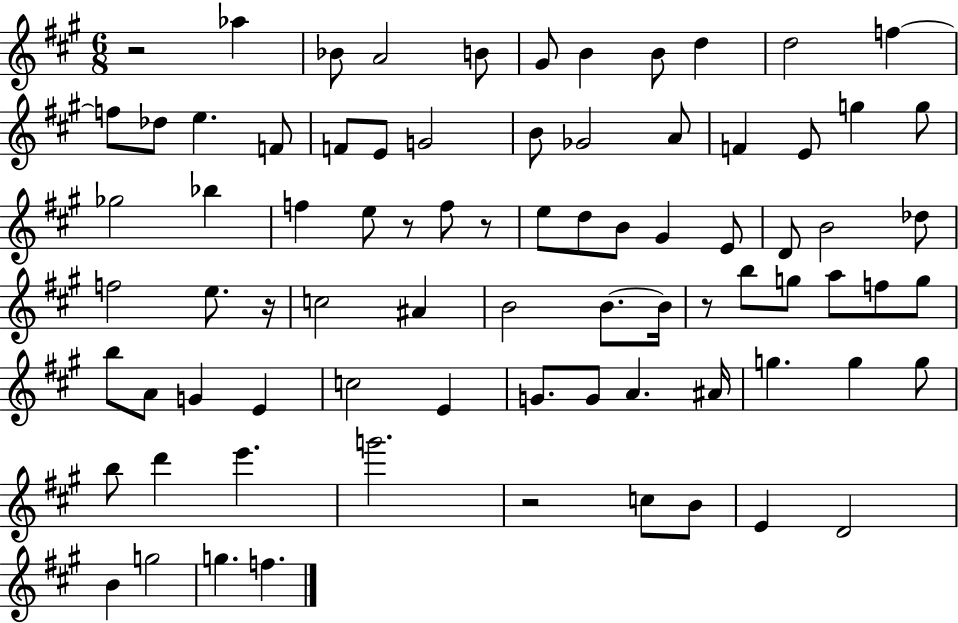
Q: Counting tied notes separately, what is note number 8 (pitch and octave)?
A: D5